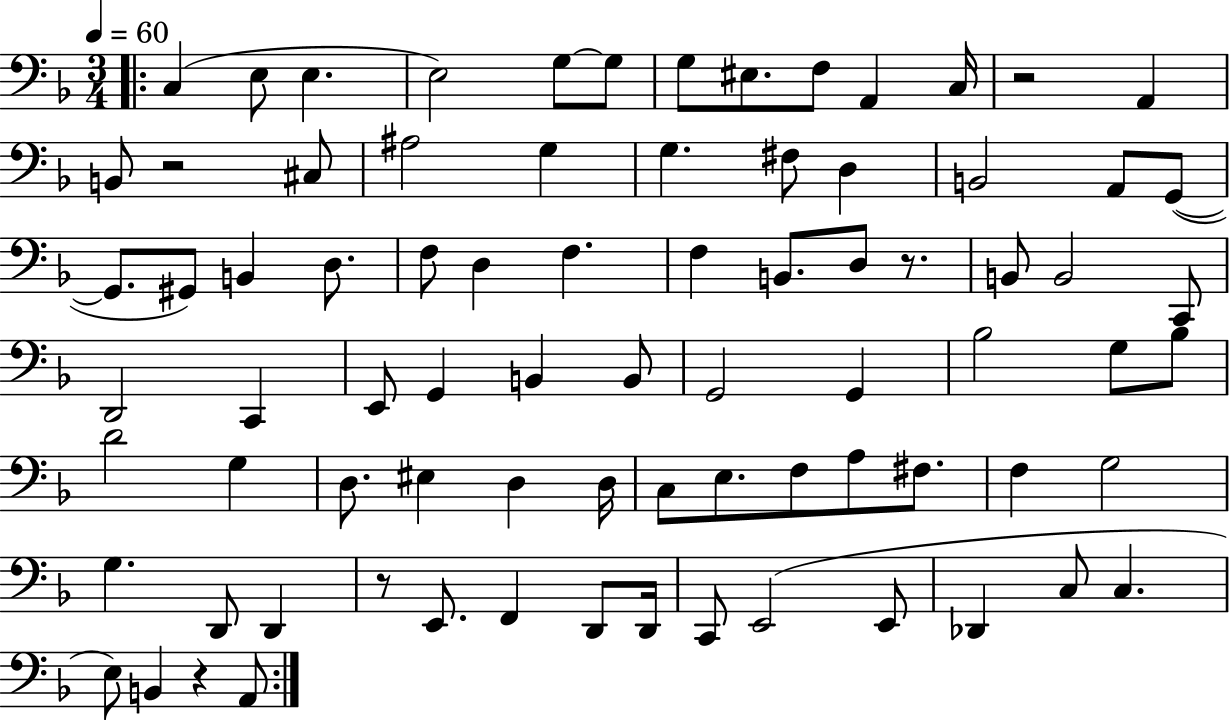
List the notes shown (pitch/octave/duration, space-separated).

C3/q E3/e E3/q. E3/h G3/e G3/e G3/e E#3/e. F3/e A2/q C3/s R/h A2/q B2/e R/h C#3/e A#3/h G3/q G3/q. F#3/e D3/q B2/h A2/e G2/e G2/e. G#2/e B2/q D3/e. F3/e D3/q F3/q. F3/q B2/e. D3/e R/e. B2/e B2/h C2/e D2/h C2/q E2/e G2/q B2/q B2/e G2/h G2/q Bb3/h G3/e Bb3/e D4/h G3/q D3/e. E#3/q D3/q D3/s C3/e E3/e. F3/e A3/e F#3/e. F3/q G3/h G3/q. D2/e D2/q R/e E2/e. F2/q D2/e D2/s C2/e E2/h E2/e Db2/q C3/e C3/q. E3/e B2/q R/q A2/e